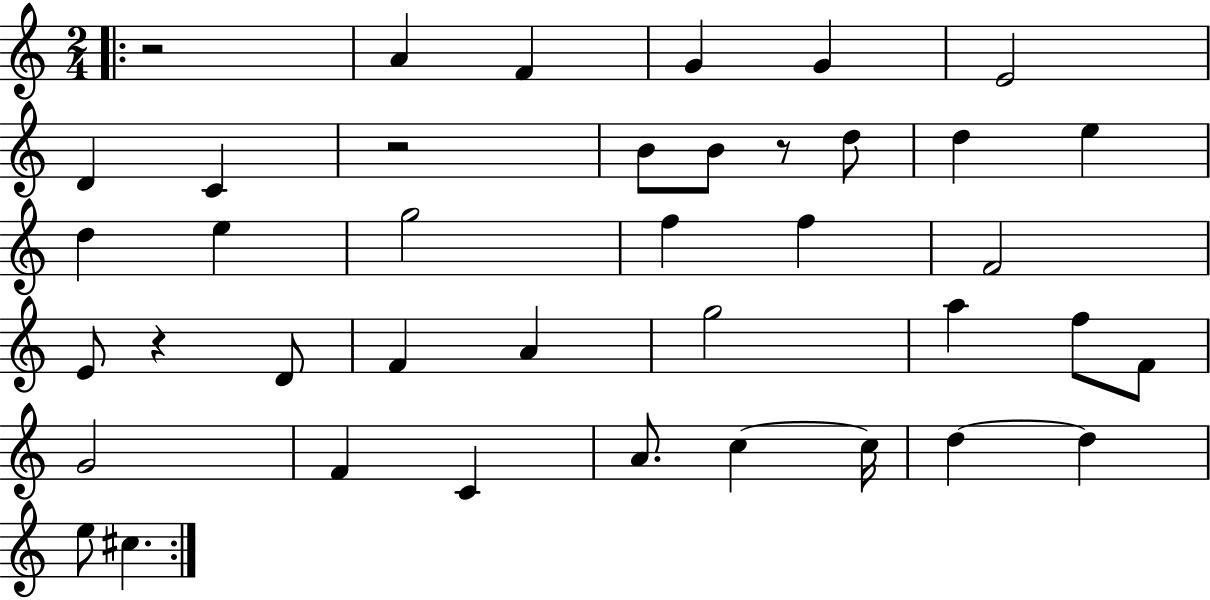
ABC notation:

X:1
T:
M:2/4
L:1/8
K:C
|: z4 | A2 F2 | G2 G2 | E4 |
D2 C2 | z4 | B B z d | d2 e2 |
d2 e2 | g4 | f2 f2 | F4 |
E z2 D | F2 A2 | g4 | a2 f F |
G4 | F2 C2 | A3/2 c2- c/2 | d2- d2 |
e ^c3 :|